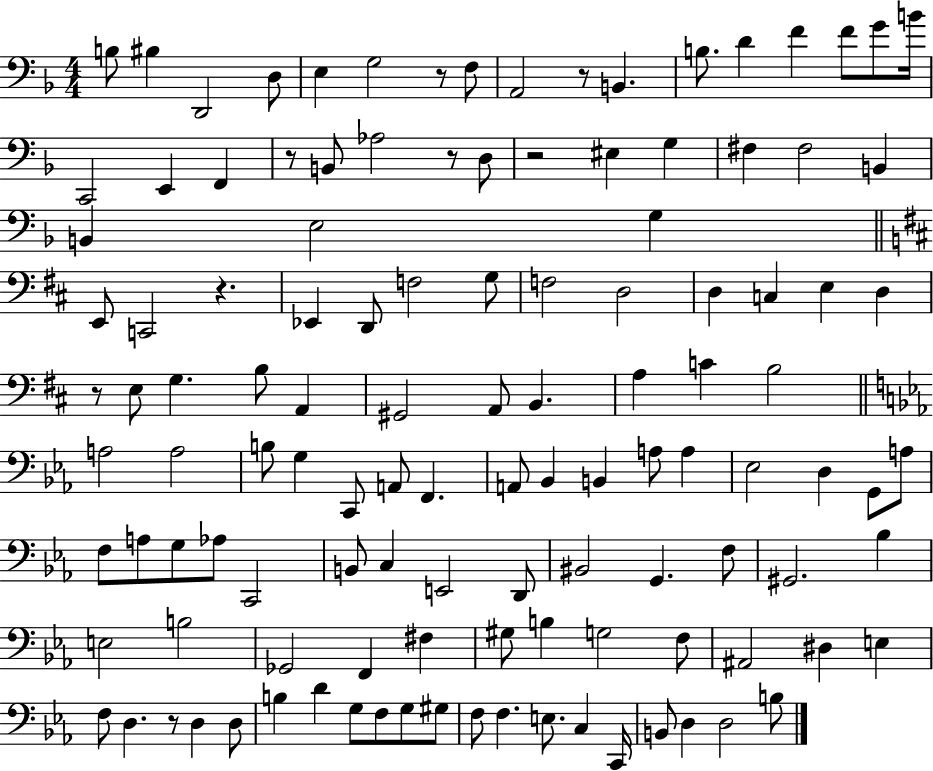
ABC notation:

X:1
T:
M:4/4
L:1/8
K:F clef=bass
=B, ^B,2 D,,4 D, | E,2 G,4 z F, | A,,4 z =B,,3 | =B,3/2 D2 F2 F G =B/2 |
C,,4 E,,2 F,,2 | z =B,, _A,4 z D, | z4 ^E,2 G,2 | ^F,2 ^F,4 =B,,2 |
=B,,2 E,4 G,2 ||
K:D clef=bass
E,, =C,,4 z3 | _E,,2 D,, =F,4 G, | =F,4 D,4 | D,2 =C,2 E,2 D,2 |
z E, G,3 B, A,,2 | ^G,,4 A,, B,,3 | A,2 =C2 B,4 ||
K:Eb clef=bass
=A,4 =A,4 | =B, G,2 C,, =A,, F,,3 | =A,, B,,2 =B,,2 =A, =A,2 | E,4 D,2 G,, =A, |
F, =A, G, _A, C,,4 | =B,, C,2 =E,,4 D,, | ^B,,4 G,,3 F, | ^G,,6 B,2 |
=E,4 =B,4 | _G,,4 F,,2 ^F,2 | ^G, =B,2 =G,4 F, | ^A,,4 ^D,2 =E,2 |
F, D,3 z D,2 D, | =B,2 D2 G, F, G, ^G, | F, F,3 =E,3/2 C,2 C,,/2 | =B,, D,2 D,4 =B, |]